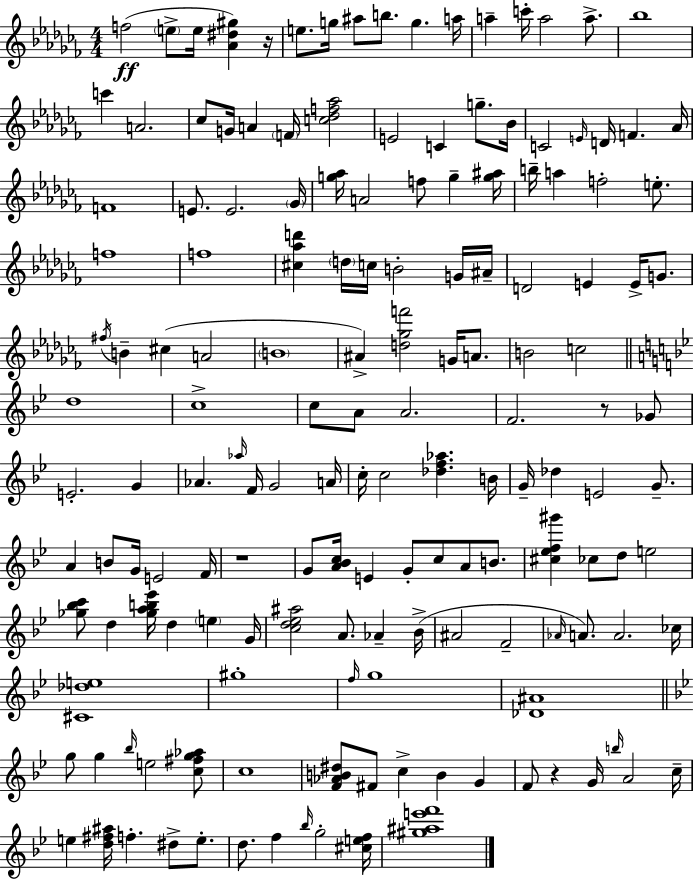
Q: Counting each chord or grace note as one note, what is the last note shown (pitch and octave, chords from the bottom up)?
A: [G#5,A#5,E6,F6]